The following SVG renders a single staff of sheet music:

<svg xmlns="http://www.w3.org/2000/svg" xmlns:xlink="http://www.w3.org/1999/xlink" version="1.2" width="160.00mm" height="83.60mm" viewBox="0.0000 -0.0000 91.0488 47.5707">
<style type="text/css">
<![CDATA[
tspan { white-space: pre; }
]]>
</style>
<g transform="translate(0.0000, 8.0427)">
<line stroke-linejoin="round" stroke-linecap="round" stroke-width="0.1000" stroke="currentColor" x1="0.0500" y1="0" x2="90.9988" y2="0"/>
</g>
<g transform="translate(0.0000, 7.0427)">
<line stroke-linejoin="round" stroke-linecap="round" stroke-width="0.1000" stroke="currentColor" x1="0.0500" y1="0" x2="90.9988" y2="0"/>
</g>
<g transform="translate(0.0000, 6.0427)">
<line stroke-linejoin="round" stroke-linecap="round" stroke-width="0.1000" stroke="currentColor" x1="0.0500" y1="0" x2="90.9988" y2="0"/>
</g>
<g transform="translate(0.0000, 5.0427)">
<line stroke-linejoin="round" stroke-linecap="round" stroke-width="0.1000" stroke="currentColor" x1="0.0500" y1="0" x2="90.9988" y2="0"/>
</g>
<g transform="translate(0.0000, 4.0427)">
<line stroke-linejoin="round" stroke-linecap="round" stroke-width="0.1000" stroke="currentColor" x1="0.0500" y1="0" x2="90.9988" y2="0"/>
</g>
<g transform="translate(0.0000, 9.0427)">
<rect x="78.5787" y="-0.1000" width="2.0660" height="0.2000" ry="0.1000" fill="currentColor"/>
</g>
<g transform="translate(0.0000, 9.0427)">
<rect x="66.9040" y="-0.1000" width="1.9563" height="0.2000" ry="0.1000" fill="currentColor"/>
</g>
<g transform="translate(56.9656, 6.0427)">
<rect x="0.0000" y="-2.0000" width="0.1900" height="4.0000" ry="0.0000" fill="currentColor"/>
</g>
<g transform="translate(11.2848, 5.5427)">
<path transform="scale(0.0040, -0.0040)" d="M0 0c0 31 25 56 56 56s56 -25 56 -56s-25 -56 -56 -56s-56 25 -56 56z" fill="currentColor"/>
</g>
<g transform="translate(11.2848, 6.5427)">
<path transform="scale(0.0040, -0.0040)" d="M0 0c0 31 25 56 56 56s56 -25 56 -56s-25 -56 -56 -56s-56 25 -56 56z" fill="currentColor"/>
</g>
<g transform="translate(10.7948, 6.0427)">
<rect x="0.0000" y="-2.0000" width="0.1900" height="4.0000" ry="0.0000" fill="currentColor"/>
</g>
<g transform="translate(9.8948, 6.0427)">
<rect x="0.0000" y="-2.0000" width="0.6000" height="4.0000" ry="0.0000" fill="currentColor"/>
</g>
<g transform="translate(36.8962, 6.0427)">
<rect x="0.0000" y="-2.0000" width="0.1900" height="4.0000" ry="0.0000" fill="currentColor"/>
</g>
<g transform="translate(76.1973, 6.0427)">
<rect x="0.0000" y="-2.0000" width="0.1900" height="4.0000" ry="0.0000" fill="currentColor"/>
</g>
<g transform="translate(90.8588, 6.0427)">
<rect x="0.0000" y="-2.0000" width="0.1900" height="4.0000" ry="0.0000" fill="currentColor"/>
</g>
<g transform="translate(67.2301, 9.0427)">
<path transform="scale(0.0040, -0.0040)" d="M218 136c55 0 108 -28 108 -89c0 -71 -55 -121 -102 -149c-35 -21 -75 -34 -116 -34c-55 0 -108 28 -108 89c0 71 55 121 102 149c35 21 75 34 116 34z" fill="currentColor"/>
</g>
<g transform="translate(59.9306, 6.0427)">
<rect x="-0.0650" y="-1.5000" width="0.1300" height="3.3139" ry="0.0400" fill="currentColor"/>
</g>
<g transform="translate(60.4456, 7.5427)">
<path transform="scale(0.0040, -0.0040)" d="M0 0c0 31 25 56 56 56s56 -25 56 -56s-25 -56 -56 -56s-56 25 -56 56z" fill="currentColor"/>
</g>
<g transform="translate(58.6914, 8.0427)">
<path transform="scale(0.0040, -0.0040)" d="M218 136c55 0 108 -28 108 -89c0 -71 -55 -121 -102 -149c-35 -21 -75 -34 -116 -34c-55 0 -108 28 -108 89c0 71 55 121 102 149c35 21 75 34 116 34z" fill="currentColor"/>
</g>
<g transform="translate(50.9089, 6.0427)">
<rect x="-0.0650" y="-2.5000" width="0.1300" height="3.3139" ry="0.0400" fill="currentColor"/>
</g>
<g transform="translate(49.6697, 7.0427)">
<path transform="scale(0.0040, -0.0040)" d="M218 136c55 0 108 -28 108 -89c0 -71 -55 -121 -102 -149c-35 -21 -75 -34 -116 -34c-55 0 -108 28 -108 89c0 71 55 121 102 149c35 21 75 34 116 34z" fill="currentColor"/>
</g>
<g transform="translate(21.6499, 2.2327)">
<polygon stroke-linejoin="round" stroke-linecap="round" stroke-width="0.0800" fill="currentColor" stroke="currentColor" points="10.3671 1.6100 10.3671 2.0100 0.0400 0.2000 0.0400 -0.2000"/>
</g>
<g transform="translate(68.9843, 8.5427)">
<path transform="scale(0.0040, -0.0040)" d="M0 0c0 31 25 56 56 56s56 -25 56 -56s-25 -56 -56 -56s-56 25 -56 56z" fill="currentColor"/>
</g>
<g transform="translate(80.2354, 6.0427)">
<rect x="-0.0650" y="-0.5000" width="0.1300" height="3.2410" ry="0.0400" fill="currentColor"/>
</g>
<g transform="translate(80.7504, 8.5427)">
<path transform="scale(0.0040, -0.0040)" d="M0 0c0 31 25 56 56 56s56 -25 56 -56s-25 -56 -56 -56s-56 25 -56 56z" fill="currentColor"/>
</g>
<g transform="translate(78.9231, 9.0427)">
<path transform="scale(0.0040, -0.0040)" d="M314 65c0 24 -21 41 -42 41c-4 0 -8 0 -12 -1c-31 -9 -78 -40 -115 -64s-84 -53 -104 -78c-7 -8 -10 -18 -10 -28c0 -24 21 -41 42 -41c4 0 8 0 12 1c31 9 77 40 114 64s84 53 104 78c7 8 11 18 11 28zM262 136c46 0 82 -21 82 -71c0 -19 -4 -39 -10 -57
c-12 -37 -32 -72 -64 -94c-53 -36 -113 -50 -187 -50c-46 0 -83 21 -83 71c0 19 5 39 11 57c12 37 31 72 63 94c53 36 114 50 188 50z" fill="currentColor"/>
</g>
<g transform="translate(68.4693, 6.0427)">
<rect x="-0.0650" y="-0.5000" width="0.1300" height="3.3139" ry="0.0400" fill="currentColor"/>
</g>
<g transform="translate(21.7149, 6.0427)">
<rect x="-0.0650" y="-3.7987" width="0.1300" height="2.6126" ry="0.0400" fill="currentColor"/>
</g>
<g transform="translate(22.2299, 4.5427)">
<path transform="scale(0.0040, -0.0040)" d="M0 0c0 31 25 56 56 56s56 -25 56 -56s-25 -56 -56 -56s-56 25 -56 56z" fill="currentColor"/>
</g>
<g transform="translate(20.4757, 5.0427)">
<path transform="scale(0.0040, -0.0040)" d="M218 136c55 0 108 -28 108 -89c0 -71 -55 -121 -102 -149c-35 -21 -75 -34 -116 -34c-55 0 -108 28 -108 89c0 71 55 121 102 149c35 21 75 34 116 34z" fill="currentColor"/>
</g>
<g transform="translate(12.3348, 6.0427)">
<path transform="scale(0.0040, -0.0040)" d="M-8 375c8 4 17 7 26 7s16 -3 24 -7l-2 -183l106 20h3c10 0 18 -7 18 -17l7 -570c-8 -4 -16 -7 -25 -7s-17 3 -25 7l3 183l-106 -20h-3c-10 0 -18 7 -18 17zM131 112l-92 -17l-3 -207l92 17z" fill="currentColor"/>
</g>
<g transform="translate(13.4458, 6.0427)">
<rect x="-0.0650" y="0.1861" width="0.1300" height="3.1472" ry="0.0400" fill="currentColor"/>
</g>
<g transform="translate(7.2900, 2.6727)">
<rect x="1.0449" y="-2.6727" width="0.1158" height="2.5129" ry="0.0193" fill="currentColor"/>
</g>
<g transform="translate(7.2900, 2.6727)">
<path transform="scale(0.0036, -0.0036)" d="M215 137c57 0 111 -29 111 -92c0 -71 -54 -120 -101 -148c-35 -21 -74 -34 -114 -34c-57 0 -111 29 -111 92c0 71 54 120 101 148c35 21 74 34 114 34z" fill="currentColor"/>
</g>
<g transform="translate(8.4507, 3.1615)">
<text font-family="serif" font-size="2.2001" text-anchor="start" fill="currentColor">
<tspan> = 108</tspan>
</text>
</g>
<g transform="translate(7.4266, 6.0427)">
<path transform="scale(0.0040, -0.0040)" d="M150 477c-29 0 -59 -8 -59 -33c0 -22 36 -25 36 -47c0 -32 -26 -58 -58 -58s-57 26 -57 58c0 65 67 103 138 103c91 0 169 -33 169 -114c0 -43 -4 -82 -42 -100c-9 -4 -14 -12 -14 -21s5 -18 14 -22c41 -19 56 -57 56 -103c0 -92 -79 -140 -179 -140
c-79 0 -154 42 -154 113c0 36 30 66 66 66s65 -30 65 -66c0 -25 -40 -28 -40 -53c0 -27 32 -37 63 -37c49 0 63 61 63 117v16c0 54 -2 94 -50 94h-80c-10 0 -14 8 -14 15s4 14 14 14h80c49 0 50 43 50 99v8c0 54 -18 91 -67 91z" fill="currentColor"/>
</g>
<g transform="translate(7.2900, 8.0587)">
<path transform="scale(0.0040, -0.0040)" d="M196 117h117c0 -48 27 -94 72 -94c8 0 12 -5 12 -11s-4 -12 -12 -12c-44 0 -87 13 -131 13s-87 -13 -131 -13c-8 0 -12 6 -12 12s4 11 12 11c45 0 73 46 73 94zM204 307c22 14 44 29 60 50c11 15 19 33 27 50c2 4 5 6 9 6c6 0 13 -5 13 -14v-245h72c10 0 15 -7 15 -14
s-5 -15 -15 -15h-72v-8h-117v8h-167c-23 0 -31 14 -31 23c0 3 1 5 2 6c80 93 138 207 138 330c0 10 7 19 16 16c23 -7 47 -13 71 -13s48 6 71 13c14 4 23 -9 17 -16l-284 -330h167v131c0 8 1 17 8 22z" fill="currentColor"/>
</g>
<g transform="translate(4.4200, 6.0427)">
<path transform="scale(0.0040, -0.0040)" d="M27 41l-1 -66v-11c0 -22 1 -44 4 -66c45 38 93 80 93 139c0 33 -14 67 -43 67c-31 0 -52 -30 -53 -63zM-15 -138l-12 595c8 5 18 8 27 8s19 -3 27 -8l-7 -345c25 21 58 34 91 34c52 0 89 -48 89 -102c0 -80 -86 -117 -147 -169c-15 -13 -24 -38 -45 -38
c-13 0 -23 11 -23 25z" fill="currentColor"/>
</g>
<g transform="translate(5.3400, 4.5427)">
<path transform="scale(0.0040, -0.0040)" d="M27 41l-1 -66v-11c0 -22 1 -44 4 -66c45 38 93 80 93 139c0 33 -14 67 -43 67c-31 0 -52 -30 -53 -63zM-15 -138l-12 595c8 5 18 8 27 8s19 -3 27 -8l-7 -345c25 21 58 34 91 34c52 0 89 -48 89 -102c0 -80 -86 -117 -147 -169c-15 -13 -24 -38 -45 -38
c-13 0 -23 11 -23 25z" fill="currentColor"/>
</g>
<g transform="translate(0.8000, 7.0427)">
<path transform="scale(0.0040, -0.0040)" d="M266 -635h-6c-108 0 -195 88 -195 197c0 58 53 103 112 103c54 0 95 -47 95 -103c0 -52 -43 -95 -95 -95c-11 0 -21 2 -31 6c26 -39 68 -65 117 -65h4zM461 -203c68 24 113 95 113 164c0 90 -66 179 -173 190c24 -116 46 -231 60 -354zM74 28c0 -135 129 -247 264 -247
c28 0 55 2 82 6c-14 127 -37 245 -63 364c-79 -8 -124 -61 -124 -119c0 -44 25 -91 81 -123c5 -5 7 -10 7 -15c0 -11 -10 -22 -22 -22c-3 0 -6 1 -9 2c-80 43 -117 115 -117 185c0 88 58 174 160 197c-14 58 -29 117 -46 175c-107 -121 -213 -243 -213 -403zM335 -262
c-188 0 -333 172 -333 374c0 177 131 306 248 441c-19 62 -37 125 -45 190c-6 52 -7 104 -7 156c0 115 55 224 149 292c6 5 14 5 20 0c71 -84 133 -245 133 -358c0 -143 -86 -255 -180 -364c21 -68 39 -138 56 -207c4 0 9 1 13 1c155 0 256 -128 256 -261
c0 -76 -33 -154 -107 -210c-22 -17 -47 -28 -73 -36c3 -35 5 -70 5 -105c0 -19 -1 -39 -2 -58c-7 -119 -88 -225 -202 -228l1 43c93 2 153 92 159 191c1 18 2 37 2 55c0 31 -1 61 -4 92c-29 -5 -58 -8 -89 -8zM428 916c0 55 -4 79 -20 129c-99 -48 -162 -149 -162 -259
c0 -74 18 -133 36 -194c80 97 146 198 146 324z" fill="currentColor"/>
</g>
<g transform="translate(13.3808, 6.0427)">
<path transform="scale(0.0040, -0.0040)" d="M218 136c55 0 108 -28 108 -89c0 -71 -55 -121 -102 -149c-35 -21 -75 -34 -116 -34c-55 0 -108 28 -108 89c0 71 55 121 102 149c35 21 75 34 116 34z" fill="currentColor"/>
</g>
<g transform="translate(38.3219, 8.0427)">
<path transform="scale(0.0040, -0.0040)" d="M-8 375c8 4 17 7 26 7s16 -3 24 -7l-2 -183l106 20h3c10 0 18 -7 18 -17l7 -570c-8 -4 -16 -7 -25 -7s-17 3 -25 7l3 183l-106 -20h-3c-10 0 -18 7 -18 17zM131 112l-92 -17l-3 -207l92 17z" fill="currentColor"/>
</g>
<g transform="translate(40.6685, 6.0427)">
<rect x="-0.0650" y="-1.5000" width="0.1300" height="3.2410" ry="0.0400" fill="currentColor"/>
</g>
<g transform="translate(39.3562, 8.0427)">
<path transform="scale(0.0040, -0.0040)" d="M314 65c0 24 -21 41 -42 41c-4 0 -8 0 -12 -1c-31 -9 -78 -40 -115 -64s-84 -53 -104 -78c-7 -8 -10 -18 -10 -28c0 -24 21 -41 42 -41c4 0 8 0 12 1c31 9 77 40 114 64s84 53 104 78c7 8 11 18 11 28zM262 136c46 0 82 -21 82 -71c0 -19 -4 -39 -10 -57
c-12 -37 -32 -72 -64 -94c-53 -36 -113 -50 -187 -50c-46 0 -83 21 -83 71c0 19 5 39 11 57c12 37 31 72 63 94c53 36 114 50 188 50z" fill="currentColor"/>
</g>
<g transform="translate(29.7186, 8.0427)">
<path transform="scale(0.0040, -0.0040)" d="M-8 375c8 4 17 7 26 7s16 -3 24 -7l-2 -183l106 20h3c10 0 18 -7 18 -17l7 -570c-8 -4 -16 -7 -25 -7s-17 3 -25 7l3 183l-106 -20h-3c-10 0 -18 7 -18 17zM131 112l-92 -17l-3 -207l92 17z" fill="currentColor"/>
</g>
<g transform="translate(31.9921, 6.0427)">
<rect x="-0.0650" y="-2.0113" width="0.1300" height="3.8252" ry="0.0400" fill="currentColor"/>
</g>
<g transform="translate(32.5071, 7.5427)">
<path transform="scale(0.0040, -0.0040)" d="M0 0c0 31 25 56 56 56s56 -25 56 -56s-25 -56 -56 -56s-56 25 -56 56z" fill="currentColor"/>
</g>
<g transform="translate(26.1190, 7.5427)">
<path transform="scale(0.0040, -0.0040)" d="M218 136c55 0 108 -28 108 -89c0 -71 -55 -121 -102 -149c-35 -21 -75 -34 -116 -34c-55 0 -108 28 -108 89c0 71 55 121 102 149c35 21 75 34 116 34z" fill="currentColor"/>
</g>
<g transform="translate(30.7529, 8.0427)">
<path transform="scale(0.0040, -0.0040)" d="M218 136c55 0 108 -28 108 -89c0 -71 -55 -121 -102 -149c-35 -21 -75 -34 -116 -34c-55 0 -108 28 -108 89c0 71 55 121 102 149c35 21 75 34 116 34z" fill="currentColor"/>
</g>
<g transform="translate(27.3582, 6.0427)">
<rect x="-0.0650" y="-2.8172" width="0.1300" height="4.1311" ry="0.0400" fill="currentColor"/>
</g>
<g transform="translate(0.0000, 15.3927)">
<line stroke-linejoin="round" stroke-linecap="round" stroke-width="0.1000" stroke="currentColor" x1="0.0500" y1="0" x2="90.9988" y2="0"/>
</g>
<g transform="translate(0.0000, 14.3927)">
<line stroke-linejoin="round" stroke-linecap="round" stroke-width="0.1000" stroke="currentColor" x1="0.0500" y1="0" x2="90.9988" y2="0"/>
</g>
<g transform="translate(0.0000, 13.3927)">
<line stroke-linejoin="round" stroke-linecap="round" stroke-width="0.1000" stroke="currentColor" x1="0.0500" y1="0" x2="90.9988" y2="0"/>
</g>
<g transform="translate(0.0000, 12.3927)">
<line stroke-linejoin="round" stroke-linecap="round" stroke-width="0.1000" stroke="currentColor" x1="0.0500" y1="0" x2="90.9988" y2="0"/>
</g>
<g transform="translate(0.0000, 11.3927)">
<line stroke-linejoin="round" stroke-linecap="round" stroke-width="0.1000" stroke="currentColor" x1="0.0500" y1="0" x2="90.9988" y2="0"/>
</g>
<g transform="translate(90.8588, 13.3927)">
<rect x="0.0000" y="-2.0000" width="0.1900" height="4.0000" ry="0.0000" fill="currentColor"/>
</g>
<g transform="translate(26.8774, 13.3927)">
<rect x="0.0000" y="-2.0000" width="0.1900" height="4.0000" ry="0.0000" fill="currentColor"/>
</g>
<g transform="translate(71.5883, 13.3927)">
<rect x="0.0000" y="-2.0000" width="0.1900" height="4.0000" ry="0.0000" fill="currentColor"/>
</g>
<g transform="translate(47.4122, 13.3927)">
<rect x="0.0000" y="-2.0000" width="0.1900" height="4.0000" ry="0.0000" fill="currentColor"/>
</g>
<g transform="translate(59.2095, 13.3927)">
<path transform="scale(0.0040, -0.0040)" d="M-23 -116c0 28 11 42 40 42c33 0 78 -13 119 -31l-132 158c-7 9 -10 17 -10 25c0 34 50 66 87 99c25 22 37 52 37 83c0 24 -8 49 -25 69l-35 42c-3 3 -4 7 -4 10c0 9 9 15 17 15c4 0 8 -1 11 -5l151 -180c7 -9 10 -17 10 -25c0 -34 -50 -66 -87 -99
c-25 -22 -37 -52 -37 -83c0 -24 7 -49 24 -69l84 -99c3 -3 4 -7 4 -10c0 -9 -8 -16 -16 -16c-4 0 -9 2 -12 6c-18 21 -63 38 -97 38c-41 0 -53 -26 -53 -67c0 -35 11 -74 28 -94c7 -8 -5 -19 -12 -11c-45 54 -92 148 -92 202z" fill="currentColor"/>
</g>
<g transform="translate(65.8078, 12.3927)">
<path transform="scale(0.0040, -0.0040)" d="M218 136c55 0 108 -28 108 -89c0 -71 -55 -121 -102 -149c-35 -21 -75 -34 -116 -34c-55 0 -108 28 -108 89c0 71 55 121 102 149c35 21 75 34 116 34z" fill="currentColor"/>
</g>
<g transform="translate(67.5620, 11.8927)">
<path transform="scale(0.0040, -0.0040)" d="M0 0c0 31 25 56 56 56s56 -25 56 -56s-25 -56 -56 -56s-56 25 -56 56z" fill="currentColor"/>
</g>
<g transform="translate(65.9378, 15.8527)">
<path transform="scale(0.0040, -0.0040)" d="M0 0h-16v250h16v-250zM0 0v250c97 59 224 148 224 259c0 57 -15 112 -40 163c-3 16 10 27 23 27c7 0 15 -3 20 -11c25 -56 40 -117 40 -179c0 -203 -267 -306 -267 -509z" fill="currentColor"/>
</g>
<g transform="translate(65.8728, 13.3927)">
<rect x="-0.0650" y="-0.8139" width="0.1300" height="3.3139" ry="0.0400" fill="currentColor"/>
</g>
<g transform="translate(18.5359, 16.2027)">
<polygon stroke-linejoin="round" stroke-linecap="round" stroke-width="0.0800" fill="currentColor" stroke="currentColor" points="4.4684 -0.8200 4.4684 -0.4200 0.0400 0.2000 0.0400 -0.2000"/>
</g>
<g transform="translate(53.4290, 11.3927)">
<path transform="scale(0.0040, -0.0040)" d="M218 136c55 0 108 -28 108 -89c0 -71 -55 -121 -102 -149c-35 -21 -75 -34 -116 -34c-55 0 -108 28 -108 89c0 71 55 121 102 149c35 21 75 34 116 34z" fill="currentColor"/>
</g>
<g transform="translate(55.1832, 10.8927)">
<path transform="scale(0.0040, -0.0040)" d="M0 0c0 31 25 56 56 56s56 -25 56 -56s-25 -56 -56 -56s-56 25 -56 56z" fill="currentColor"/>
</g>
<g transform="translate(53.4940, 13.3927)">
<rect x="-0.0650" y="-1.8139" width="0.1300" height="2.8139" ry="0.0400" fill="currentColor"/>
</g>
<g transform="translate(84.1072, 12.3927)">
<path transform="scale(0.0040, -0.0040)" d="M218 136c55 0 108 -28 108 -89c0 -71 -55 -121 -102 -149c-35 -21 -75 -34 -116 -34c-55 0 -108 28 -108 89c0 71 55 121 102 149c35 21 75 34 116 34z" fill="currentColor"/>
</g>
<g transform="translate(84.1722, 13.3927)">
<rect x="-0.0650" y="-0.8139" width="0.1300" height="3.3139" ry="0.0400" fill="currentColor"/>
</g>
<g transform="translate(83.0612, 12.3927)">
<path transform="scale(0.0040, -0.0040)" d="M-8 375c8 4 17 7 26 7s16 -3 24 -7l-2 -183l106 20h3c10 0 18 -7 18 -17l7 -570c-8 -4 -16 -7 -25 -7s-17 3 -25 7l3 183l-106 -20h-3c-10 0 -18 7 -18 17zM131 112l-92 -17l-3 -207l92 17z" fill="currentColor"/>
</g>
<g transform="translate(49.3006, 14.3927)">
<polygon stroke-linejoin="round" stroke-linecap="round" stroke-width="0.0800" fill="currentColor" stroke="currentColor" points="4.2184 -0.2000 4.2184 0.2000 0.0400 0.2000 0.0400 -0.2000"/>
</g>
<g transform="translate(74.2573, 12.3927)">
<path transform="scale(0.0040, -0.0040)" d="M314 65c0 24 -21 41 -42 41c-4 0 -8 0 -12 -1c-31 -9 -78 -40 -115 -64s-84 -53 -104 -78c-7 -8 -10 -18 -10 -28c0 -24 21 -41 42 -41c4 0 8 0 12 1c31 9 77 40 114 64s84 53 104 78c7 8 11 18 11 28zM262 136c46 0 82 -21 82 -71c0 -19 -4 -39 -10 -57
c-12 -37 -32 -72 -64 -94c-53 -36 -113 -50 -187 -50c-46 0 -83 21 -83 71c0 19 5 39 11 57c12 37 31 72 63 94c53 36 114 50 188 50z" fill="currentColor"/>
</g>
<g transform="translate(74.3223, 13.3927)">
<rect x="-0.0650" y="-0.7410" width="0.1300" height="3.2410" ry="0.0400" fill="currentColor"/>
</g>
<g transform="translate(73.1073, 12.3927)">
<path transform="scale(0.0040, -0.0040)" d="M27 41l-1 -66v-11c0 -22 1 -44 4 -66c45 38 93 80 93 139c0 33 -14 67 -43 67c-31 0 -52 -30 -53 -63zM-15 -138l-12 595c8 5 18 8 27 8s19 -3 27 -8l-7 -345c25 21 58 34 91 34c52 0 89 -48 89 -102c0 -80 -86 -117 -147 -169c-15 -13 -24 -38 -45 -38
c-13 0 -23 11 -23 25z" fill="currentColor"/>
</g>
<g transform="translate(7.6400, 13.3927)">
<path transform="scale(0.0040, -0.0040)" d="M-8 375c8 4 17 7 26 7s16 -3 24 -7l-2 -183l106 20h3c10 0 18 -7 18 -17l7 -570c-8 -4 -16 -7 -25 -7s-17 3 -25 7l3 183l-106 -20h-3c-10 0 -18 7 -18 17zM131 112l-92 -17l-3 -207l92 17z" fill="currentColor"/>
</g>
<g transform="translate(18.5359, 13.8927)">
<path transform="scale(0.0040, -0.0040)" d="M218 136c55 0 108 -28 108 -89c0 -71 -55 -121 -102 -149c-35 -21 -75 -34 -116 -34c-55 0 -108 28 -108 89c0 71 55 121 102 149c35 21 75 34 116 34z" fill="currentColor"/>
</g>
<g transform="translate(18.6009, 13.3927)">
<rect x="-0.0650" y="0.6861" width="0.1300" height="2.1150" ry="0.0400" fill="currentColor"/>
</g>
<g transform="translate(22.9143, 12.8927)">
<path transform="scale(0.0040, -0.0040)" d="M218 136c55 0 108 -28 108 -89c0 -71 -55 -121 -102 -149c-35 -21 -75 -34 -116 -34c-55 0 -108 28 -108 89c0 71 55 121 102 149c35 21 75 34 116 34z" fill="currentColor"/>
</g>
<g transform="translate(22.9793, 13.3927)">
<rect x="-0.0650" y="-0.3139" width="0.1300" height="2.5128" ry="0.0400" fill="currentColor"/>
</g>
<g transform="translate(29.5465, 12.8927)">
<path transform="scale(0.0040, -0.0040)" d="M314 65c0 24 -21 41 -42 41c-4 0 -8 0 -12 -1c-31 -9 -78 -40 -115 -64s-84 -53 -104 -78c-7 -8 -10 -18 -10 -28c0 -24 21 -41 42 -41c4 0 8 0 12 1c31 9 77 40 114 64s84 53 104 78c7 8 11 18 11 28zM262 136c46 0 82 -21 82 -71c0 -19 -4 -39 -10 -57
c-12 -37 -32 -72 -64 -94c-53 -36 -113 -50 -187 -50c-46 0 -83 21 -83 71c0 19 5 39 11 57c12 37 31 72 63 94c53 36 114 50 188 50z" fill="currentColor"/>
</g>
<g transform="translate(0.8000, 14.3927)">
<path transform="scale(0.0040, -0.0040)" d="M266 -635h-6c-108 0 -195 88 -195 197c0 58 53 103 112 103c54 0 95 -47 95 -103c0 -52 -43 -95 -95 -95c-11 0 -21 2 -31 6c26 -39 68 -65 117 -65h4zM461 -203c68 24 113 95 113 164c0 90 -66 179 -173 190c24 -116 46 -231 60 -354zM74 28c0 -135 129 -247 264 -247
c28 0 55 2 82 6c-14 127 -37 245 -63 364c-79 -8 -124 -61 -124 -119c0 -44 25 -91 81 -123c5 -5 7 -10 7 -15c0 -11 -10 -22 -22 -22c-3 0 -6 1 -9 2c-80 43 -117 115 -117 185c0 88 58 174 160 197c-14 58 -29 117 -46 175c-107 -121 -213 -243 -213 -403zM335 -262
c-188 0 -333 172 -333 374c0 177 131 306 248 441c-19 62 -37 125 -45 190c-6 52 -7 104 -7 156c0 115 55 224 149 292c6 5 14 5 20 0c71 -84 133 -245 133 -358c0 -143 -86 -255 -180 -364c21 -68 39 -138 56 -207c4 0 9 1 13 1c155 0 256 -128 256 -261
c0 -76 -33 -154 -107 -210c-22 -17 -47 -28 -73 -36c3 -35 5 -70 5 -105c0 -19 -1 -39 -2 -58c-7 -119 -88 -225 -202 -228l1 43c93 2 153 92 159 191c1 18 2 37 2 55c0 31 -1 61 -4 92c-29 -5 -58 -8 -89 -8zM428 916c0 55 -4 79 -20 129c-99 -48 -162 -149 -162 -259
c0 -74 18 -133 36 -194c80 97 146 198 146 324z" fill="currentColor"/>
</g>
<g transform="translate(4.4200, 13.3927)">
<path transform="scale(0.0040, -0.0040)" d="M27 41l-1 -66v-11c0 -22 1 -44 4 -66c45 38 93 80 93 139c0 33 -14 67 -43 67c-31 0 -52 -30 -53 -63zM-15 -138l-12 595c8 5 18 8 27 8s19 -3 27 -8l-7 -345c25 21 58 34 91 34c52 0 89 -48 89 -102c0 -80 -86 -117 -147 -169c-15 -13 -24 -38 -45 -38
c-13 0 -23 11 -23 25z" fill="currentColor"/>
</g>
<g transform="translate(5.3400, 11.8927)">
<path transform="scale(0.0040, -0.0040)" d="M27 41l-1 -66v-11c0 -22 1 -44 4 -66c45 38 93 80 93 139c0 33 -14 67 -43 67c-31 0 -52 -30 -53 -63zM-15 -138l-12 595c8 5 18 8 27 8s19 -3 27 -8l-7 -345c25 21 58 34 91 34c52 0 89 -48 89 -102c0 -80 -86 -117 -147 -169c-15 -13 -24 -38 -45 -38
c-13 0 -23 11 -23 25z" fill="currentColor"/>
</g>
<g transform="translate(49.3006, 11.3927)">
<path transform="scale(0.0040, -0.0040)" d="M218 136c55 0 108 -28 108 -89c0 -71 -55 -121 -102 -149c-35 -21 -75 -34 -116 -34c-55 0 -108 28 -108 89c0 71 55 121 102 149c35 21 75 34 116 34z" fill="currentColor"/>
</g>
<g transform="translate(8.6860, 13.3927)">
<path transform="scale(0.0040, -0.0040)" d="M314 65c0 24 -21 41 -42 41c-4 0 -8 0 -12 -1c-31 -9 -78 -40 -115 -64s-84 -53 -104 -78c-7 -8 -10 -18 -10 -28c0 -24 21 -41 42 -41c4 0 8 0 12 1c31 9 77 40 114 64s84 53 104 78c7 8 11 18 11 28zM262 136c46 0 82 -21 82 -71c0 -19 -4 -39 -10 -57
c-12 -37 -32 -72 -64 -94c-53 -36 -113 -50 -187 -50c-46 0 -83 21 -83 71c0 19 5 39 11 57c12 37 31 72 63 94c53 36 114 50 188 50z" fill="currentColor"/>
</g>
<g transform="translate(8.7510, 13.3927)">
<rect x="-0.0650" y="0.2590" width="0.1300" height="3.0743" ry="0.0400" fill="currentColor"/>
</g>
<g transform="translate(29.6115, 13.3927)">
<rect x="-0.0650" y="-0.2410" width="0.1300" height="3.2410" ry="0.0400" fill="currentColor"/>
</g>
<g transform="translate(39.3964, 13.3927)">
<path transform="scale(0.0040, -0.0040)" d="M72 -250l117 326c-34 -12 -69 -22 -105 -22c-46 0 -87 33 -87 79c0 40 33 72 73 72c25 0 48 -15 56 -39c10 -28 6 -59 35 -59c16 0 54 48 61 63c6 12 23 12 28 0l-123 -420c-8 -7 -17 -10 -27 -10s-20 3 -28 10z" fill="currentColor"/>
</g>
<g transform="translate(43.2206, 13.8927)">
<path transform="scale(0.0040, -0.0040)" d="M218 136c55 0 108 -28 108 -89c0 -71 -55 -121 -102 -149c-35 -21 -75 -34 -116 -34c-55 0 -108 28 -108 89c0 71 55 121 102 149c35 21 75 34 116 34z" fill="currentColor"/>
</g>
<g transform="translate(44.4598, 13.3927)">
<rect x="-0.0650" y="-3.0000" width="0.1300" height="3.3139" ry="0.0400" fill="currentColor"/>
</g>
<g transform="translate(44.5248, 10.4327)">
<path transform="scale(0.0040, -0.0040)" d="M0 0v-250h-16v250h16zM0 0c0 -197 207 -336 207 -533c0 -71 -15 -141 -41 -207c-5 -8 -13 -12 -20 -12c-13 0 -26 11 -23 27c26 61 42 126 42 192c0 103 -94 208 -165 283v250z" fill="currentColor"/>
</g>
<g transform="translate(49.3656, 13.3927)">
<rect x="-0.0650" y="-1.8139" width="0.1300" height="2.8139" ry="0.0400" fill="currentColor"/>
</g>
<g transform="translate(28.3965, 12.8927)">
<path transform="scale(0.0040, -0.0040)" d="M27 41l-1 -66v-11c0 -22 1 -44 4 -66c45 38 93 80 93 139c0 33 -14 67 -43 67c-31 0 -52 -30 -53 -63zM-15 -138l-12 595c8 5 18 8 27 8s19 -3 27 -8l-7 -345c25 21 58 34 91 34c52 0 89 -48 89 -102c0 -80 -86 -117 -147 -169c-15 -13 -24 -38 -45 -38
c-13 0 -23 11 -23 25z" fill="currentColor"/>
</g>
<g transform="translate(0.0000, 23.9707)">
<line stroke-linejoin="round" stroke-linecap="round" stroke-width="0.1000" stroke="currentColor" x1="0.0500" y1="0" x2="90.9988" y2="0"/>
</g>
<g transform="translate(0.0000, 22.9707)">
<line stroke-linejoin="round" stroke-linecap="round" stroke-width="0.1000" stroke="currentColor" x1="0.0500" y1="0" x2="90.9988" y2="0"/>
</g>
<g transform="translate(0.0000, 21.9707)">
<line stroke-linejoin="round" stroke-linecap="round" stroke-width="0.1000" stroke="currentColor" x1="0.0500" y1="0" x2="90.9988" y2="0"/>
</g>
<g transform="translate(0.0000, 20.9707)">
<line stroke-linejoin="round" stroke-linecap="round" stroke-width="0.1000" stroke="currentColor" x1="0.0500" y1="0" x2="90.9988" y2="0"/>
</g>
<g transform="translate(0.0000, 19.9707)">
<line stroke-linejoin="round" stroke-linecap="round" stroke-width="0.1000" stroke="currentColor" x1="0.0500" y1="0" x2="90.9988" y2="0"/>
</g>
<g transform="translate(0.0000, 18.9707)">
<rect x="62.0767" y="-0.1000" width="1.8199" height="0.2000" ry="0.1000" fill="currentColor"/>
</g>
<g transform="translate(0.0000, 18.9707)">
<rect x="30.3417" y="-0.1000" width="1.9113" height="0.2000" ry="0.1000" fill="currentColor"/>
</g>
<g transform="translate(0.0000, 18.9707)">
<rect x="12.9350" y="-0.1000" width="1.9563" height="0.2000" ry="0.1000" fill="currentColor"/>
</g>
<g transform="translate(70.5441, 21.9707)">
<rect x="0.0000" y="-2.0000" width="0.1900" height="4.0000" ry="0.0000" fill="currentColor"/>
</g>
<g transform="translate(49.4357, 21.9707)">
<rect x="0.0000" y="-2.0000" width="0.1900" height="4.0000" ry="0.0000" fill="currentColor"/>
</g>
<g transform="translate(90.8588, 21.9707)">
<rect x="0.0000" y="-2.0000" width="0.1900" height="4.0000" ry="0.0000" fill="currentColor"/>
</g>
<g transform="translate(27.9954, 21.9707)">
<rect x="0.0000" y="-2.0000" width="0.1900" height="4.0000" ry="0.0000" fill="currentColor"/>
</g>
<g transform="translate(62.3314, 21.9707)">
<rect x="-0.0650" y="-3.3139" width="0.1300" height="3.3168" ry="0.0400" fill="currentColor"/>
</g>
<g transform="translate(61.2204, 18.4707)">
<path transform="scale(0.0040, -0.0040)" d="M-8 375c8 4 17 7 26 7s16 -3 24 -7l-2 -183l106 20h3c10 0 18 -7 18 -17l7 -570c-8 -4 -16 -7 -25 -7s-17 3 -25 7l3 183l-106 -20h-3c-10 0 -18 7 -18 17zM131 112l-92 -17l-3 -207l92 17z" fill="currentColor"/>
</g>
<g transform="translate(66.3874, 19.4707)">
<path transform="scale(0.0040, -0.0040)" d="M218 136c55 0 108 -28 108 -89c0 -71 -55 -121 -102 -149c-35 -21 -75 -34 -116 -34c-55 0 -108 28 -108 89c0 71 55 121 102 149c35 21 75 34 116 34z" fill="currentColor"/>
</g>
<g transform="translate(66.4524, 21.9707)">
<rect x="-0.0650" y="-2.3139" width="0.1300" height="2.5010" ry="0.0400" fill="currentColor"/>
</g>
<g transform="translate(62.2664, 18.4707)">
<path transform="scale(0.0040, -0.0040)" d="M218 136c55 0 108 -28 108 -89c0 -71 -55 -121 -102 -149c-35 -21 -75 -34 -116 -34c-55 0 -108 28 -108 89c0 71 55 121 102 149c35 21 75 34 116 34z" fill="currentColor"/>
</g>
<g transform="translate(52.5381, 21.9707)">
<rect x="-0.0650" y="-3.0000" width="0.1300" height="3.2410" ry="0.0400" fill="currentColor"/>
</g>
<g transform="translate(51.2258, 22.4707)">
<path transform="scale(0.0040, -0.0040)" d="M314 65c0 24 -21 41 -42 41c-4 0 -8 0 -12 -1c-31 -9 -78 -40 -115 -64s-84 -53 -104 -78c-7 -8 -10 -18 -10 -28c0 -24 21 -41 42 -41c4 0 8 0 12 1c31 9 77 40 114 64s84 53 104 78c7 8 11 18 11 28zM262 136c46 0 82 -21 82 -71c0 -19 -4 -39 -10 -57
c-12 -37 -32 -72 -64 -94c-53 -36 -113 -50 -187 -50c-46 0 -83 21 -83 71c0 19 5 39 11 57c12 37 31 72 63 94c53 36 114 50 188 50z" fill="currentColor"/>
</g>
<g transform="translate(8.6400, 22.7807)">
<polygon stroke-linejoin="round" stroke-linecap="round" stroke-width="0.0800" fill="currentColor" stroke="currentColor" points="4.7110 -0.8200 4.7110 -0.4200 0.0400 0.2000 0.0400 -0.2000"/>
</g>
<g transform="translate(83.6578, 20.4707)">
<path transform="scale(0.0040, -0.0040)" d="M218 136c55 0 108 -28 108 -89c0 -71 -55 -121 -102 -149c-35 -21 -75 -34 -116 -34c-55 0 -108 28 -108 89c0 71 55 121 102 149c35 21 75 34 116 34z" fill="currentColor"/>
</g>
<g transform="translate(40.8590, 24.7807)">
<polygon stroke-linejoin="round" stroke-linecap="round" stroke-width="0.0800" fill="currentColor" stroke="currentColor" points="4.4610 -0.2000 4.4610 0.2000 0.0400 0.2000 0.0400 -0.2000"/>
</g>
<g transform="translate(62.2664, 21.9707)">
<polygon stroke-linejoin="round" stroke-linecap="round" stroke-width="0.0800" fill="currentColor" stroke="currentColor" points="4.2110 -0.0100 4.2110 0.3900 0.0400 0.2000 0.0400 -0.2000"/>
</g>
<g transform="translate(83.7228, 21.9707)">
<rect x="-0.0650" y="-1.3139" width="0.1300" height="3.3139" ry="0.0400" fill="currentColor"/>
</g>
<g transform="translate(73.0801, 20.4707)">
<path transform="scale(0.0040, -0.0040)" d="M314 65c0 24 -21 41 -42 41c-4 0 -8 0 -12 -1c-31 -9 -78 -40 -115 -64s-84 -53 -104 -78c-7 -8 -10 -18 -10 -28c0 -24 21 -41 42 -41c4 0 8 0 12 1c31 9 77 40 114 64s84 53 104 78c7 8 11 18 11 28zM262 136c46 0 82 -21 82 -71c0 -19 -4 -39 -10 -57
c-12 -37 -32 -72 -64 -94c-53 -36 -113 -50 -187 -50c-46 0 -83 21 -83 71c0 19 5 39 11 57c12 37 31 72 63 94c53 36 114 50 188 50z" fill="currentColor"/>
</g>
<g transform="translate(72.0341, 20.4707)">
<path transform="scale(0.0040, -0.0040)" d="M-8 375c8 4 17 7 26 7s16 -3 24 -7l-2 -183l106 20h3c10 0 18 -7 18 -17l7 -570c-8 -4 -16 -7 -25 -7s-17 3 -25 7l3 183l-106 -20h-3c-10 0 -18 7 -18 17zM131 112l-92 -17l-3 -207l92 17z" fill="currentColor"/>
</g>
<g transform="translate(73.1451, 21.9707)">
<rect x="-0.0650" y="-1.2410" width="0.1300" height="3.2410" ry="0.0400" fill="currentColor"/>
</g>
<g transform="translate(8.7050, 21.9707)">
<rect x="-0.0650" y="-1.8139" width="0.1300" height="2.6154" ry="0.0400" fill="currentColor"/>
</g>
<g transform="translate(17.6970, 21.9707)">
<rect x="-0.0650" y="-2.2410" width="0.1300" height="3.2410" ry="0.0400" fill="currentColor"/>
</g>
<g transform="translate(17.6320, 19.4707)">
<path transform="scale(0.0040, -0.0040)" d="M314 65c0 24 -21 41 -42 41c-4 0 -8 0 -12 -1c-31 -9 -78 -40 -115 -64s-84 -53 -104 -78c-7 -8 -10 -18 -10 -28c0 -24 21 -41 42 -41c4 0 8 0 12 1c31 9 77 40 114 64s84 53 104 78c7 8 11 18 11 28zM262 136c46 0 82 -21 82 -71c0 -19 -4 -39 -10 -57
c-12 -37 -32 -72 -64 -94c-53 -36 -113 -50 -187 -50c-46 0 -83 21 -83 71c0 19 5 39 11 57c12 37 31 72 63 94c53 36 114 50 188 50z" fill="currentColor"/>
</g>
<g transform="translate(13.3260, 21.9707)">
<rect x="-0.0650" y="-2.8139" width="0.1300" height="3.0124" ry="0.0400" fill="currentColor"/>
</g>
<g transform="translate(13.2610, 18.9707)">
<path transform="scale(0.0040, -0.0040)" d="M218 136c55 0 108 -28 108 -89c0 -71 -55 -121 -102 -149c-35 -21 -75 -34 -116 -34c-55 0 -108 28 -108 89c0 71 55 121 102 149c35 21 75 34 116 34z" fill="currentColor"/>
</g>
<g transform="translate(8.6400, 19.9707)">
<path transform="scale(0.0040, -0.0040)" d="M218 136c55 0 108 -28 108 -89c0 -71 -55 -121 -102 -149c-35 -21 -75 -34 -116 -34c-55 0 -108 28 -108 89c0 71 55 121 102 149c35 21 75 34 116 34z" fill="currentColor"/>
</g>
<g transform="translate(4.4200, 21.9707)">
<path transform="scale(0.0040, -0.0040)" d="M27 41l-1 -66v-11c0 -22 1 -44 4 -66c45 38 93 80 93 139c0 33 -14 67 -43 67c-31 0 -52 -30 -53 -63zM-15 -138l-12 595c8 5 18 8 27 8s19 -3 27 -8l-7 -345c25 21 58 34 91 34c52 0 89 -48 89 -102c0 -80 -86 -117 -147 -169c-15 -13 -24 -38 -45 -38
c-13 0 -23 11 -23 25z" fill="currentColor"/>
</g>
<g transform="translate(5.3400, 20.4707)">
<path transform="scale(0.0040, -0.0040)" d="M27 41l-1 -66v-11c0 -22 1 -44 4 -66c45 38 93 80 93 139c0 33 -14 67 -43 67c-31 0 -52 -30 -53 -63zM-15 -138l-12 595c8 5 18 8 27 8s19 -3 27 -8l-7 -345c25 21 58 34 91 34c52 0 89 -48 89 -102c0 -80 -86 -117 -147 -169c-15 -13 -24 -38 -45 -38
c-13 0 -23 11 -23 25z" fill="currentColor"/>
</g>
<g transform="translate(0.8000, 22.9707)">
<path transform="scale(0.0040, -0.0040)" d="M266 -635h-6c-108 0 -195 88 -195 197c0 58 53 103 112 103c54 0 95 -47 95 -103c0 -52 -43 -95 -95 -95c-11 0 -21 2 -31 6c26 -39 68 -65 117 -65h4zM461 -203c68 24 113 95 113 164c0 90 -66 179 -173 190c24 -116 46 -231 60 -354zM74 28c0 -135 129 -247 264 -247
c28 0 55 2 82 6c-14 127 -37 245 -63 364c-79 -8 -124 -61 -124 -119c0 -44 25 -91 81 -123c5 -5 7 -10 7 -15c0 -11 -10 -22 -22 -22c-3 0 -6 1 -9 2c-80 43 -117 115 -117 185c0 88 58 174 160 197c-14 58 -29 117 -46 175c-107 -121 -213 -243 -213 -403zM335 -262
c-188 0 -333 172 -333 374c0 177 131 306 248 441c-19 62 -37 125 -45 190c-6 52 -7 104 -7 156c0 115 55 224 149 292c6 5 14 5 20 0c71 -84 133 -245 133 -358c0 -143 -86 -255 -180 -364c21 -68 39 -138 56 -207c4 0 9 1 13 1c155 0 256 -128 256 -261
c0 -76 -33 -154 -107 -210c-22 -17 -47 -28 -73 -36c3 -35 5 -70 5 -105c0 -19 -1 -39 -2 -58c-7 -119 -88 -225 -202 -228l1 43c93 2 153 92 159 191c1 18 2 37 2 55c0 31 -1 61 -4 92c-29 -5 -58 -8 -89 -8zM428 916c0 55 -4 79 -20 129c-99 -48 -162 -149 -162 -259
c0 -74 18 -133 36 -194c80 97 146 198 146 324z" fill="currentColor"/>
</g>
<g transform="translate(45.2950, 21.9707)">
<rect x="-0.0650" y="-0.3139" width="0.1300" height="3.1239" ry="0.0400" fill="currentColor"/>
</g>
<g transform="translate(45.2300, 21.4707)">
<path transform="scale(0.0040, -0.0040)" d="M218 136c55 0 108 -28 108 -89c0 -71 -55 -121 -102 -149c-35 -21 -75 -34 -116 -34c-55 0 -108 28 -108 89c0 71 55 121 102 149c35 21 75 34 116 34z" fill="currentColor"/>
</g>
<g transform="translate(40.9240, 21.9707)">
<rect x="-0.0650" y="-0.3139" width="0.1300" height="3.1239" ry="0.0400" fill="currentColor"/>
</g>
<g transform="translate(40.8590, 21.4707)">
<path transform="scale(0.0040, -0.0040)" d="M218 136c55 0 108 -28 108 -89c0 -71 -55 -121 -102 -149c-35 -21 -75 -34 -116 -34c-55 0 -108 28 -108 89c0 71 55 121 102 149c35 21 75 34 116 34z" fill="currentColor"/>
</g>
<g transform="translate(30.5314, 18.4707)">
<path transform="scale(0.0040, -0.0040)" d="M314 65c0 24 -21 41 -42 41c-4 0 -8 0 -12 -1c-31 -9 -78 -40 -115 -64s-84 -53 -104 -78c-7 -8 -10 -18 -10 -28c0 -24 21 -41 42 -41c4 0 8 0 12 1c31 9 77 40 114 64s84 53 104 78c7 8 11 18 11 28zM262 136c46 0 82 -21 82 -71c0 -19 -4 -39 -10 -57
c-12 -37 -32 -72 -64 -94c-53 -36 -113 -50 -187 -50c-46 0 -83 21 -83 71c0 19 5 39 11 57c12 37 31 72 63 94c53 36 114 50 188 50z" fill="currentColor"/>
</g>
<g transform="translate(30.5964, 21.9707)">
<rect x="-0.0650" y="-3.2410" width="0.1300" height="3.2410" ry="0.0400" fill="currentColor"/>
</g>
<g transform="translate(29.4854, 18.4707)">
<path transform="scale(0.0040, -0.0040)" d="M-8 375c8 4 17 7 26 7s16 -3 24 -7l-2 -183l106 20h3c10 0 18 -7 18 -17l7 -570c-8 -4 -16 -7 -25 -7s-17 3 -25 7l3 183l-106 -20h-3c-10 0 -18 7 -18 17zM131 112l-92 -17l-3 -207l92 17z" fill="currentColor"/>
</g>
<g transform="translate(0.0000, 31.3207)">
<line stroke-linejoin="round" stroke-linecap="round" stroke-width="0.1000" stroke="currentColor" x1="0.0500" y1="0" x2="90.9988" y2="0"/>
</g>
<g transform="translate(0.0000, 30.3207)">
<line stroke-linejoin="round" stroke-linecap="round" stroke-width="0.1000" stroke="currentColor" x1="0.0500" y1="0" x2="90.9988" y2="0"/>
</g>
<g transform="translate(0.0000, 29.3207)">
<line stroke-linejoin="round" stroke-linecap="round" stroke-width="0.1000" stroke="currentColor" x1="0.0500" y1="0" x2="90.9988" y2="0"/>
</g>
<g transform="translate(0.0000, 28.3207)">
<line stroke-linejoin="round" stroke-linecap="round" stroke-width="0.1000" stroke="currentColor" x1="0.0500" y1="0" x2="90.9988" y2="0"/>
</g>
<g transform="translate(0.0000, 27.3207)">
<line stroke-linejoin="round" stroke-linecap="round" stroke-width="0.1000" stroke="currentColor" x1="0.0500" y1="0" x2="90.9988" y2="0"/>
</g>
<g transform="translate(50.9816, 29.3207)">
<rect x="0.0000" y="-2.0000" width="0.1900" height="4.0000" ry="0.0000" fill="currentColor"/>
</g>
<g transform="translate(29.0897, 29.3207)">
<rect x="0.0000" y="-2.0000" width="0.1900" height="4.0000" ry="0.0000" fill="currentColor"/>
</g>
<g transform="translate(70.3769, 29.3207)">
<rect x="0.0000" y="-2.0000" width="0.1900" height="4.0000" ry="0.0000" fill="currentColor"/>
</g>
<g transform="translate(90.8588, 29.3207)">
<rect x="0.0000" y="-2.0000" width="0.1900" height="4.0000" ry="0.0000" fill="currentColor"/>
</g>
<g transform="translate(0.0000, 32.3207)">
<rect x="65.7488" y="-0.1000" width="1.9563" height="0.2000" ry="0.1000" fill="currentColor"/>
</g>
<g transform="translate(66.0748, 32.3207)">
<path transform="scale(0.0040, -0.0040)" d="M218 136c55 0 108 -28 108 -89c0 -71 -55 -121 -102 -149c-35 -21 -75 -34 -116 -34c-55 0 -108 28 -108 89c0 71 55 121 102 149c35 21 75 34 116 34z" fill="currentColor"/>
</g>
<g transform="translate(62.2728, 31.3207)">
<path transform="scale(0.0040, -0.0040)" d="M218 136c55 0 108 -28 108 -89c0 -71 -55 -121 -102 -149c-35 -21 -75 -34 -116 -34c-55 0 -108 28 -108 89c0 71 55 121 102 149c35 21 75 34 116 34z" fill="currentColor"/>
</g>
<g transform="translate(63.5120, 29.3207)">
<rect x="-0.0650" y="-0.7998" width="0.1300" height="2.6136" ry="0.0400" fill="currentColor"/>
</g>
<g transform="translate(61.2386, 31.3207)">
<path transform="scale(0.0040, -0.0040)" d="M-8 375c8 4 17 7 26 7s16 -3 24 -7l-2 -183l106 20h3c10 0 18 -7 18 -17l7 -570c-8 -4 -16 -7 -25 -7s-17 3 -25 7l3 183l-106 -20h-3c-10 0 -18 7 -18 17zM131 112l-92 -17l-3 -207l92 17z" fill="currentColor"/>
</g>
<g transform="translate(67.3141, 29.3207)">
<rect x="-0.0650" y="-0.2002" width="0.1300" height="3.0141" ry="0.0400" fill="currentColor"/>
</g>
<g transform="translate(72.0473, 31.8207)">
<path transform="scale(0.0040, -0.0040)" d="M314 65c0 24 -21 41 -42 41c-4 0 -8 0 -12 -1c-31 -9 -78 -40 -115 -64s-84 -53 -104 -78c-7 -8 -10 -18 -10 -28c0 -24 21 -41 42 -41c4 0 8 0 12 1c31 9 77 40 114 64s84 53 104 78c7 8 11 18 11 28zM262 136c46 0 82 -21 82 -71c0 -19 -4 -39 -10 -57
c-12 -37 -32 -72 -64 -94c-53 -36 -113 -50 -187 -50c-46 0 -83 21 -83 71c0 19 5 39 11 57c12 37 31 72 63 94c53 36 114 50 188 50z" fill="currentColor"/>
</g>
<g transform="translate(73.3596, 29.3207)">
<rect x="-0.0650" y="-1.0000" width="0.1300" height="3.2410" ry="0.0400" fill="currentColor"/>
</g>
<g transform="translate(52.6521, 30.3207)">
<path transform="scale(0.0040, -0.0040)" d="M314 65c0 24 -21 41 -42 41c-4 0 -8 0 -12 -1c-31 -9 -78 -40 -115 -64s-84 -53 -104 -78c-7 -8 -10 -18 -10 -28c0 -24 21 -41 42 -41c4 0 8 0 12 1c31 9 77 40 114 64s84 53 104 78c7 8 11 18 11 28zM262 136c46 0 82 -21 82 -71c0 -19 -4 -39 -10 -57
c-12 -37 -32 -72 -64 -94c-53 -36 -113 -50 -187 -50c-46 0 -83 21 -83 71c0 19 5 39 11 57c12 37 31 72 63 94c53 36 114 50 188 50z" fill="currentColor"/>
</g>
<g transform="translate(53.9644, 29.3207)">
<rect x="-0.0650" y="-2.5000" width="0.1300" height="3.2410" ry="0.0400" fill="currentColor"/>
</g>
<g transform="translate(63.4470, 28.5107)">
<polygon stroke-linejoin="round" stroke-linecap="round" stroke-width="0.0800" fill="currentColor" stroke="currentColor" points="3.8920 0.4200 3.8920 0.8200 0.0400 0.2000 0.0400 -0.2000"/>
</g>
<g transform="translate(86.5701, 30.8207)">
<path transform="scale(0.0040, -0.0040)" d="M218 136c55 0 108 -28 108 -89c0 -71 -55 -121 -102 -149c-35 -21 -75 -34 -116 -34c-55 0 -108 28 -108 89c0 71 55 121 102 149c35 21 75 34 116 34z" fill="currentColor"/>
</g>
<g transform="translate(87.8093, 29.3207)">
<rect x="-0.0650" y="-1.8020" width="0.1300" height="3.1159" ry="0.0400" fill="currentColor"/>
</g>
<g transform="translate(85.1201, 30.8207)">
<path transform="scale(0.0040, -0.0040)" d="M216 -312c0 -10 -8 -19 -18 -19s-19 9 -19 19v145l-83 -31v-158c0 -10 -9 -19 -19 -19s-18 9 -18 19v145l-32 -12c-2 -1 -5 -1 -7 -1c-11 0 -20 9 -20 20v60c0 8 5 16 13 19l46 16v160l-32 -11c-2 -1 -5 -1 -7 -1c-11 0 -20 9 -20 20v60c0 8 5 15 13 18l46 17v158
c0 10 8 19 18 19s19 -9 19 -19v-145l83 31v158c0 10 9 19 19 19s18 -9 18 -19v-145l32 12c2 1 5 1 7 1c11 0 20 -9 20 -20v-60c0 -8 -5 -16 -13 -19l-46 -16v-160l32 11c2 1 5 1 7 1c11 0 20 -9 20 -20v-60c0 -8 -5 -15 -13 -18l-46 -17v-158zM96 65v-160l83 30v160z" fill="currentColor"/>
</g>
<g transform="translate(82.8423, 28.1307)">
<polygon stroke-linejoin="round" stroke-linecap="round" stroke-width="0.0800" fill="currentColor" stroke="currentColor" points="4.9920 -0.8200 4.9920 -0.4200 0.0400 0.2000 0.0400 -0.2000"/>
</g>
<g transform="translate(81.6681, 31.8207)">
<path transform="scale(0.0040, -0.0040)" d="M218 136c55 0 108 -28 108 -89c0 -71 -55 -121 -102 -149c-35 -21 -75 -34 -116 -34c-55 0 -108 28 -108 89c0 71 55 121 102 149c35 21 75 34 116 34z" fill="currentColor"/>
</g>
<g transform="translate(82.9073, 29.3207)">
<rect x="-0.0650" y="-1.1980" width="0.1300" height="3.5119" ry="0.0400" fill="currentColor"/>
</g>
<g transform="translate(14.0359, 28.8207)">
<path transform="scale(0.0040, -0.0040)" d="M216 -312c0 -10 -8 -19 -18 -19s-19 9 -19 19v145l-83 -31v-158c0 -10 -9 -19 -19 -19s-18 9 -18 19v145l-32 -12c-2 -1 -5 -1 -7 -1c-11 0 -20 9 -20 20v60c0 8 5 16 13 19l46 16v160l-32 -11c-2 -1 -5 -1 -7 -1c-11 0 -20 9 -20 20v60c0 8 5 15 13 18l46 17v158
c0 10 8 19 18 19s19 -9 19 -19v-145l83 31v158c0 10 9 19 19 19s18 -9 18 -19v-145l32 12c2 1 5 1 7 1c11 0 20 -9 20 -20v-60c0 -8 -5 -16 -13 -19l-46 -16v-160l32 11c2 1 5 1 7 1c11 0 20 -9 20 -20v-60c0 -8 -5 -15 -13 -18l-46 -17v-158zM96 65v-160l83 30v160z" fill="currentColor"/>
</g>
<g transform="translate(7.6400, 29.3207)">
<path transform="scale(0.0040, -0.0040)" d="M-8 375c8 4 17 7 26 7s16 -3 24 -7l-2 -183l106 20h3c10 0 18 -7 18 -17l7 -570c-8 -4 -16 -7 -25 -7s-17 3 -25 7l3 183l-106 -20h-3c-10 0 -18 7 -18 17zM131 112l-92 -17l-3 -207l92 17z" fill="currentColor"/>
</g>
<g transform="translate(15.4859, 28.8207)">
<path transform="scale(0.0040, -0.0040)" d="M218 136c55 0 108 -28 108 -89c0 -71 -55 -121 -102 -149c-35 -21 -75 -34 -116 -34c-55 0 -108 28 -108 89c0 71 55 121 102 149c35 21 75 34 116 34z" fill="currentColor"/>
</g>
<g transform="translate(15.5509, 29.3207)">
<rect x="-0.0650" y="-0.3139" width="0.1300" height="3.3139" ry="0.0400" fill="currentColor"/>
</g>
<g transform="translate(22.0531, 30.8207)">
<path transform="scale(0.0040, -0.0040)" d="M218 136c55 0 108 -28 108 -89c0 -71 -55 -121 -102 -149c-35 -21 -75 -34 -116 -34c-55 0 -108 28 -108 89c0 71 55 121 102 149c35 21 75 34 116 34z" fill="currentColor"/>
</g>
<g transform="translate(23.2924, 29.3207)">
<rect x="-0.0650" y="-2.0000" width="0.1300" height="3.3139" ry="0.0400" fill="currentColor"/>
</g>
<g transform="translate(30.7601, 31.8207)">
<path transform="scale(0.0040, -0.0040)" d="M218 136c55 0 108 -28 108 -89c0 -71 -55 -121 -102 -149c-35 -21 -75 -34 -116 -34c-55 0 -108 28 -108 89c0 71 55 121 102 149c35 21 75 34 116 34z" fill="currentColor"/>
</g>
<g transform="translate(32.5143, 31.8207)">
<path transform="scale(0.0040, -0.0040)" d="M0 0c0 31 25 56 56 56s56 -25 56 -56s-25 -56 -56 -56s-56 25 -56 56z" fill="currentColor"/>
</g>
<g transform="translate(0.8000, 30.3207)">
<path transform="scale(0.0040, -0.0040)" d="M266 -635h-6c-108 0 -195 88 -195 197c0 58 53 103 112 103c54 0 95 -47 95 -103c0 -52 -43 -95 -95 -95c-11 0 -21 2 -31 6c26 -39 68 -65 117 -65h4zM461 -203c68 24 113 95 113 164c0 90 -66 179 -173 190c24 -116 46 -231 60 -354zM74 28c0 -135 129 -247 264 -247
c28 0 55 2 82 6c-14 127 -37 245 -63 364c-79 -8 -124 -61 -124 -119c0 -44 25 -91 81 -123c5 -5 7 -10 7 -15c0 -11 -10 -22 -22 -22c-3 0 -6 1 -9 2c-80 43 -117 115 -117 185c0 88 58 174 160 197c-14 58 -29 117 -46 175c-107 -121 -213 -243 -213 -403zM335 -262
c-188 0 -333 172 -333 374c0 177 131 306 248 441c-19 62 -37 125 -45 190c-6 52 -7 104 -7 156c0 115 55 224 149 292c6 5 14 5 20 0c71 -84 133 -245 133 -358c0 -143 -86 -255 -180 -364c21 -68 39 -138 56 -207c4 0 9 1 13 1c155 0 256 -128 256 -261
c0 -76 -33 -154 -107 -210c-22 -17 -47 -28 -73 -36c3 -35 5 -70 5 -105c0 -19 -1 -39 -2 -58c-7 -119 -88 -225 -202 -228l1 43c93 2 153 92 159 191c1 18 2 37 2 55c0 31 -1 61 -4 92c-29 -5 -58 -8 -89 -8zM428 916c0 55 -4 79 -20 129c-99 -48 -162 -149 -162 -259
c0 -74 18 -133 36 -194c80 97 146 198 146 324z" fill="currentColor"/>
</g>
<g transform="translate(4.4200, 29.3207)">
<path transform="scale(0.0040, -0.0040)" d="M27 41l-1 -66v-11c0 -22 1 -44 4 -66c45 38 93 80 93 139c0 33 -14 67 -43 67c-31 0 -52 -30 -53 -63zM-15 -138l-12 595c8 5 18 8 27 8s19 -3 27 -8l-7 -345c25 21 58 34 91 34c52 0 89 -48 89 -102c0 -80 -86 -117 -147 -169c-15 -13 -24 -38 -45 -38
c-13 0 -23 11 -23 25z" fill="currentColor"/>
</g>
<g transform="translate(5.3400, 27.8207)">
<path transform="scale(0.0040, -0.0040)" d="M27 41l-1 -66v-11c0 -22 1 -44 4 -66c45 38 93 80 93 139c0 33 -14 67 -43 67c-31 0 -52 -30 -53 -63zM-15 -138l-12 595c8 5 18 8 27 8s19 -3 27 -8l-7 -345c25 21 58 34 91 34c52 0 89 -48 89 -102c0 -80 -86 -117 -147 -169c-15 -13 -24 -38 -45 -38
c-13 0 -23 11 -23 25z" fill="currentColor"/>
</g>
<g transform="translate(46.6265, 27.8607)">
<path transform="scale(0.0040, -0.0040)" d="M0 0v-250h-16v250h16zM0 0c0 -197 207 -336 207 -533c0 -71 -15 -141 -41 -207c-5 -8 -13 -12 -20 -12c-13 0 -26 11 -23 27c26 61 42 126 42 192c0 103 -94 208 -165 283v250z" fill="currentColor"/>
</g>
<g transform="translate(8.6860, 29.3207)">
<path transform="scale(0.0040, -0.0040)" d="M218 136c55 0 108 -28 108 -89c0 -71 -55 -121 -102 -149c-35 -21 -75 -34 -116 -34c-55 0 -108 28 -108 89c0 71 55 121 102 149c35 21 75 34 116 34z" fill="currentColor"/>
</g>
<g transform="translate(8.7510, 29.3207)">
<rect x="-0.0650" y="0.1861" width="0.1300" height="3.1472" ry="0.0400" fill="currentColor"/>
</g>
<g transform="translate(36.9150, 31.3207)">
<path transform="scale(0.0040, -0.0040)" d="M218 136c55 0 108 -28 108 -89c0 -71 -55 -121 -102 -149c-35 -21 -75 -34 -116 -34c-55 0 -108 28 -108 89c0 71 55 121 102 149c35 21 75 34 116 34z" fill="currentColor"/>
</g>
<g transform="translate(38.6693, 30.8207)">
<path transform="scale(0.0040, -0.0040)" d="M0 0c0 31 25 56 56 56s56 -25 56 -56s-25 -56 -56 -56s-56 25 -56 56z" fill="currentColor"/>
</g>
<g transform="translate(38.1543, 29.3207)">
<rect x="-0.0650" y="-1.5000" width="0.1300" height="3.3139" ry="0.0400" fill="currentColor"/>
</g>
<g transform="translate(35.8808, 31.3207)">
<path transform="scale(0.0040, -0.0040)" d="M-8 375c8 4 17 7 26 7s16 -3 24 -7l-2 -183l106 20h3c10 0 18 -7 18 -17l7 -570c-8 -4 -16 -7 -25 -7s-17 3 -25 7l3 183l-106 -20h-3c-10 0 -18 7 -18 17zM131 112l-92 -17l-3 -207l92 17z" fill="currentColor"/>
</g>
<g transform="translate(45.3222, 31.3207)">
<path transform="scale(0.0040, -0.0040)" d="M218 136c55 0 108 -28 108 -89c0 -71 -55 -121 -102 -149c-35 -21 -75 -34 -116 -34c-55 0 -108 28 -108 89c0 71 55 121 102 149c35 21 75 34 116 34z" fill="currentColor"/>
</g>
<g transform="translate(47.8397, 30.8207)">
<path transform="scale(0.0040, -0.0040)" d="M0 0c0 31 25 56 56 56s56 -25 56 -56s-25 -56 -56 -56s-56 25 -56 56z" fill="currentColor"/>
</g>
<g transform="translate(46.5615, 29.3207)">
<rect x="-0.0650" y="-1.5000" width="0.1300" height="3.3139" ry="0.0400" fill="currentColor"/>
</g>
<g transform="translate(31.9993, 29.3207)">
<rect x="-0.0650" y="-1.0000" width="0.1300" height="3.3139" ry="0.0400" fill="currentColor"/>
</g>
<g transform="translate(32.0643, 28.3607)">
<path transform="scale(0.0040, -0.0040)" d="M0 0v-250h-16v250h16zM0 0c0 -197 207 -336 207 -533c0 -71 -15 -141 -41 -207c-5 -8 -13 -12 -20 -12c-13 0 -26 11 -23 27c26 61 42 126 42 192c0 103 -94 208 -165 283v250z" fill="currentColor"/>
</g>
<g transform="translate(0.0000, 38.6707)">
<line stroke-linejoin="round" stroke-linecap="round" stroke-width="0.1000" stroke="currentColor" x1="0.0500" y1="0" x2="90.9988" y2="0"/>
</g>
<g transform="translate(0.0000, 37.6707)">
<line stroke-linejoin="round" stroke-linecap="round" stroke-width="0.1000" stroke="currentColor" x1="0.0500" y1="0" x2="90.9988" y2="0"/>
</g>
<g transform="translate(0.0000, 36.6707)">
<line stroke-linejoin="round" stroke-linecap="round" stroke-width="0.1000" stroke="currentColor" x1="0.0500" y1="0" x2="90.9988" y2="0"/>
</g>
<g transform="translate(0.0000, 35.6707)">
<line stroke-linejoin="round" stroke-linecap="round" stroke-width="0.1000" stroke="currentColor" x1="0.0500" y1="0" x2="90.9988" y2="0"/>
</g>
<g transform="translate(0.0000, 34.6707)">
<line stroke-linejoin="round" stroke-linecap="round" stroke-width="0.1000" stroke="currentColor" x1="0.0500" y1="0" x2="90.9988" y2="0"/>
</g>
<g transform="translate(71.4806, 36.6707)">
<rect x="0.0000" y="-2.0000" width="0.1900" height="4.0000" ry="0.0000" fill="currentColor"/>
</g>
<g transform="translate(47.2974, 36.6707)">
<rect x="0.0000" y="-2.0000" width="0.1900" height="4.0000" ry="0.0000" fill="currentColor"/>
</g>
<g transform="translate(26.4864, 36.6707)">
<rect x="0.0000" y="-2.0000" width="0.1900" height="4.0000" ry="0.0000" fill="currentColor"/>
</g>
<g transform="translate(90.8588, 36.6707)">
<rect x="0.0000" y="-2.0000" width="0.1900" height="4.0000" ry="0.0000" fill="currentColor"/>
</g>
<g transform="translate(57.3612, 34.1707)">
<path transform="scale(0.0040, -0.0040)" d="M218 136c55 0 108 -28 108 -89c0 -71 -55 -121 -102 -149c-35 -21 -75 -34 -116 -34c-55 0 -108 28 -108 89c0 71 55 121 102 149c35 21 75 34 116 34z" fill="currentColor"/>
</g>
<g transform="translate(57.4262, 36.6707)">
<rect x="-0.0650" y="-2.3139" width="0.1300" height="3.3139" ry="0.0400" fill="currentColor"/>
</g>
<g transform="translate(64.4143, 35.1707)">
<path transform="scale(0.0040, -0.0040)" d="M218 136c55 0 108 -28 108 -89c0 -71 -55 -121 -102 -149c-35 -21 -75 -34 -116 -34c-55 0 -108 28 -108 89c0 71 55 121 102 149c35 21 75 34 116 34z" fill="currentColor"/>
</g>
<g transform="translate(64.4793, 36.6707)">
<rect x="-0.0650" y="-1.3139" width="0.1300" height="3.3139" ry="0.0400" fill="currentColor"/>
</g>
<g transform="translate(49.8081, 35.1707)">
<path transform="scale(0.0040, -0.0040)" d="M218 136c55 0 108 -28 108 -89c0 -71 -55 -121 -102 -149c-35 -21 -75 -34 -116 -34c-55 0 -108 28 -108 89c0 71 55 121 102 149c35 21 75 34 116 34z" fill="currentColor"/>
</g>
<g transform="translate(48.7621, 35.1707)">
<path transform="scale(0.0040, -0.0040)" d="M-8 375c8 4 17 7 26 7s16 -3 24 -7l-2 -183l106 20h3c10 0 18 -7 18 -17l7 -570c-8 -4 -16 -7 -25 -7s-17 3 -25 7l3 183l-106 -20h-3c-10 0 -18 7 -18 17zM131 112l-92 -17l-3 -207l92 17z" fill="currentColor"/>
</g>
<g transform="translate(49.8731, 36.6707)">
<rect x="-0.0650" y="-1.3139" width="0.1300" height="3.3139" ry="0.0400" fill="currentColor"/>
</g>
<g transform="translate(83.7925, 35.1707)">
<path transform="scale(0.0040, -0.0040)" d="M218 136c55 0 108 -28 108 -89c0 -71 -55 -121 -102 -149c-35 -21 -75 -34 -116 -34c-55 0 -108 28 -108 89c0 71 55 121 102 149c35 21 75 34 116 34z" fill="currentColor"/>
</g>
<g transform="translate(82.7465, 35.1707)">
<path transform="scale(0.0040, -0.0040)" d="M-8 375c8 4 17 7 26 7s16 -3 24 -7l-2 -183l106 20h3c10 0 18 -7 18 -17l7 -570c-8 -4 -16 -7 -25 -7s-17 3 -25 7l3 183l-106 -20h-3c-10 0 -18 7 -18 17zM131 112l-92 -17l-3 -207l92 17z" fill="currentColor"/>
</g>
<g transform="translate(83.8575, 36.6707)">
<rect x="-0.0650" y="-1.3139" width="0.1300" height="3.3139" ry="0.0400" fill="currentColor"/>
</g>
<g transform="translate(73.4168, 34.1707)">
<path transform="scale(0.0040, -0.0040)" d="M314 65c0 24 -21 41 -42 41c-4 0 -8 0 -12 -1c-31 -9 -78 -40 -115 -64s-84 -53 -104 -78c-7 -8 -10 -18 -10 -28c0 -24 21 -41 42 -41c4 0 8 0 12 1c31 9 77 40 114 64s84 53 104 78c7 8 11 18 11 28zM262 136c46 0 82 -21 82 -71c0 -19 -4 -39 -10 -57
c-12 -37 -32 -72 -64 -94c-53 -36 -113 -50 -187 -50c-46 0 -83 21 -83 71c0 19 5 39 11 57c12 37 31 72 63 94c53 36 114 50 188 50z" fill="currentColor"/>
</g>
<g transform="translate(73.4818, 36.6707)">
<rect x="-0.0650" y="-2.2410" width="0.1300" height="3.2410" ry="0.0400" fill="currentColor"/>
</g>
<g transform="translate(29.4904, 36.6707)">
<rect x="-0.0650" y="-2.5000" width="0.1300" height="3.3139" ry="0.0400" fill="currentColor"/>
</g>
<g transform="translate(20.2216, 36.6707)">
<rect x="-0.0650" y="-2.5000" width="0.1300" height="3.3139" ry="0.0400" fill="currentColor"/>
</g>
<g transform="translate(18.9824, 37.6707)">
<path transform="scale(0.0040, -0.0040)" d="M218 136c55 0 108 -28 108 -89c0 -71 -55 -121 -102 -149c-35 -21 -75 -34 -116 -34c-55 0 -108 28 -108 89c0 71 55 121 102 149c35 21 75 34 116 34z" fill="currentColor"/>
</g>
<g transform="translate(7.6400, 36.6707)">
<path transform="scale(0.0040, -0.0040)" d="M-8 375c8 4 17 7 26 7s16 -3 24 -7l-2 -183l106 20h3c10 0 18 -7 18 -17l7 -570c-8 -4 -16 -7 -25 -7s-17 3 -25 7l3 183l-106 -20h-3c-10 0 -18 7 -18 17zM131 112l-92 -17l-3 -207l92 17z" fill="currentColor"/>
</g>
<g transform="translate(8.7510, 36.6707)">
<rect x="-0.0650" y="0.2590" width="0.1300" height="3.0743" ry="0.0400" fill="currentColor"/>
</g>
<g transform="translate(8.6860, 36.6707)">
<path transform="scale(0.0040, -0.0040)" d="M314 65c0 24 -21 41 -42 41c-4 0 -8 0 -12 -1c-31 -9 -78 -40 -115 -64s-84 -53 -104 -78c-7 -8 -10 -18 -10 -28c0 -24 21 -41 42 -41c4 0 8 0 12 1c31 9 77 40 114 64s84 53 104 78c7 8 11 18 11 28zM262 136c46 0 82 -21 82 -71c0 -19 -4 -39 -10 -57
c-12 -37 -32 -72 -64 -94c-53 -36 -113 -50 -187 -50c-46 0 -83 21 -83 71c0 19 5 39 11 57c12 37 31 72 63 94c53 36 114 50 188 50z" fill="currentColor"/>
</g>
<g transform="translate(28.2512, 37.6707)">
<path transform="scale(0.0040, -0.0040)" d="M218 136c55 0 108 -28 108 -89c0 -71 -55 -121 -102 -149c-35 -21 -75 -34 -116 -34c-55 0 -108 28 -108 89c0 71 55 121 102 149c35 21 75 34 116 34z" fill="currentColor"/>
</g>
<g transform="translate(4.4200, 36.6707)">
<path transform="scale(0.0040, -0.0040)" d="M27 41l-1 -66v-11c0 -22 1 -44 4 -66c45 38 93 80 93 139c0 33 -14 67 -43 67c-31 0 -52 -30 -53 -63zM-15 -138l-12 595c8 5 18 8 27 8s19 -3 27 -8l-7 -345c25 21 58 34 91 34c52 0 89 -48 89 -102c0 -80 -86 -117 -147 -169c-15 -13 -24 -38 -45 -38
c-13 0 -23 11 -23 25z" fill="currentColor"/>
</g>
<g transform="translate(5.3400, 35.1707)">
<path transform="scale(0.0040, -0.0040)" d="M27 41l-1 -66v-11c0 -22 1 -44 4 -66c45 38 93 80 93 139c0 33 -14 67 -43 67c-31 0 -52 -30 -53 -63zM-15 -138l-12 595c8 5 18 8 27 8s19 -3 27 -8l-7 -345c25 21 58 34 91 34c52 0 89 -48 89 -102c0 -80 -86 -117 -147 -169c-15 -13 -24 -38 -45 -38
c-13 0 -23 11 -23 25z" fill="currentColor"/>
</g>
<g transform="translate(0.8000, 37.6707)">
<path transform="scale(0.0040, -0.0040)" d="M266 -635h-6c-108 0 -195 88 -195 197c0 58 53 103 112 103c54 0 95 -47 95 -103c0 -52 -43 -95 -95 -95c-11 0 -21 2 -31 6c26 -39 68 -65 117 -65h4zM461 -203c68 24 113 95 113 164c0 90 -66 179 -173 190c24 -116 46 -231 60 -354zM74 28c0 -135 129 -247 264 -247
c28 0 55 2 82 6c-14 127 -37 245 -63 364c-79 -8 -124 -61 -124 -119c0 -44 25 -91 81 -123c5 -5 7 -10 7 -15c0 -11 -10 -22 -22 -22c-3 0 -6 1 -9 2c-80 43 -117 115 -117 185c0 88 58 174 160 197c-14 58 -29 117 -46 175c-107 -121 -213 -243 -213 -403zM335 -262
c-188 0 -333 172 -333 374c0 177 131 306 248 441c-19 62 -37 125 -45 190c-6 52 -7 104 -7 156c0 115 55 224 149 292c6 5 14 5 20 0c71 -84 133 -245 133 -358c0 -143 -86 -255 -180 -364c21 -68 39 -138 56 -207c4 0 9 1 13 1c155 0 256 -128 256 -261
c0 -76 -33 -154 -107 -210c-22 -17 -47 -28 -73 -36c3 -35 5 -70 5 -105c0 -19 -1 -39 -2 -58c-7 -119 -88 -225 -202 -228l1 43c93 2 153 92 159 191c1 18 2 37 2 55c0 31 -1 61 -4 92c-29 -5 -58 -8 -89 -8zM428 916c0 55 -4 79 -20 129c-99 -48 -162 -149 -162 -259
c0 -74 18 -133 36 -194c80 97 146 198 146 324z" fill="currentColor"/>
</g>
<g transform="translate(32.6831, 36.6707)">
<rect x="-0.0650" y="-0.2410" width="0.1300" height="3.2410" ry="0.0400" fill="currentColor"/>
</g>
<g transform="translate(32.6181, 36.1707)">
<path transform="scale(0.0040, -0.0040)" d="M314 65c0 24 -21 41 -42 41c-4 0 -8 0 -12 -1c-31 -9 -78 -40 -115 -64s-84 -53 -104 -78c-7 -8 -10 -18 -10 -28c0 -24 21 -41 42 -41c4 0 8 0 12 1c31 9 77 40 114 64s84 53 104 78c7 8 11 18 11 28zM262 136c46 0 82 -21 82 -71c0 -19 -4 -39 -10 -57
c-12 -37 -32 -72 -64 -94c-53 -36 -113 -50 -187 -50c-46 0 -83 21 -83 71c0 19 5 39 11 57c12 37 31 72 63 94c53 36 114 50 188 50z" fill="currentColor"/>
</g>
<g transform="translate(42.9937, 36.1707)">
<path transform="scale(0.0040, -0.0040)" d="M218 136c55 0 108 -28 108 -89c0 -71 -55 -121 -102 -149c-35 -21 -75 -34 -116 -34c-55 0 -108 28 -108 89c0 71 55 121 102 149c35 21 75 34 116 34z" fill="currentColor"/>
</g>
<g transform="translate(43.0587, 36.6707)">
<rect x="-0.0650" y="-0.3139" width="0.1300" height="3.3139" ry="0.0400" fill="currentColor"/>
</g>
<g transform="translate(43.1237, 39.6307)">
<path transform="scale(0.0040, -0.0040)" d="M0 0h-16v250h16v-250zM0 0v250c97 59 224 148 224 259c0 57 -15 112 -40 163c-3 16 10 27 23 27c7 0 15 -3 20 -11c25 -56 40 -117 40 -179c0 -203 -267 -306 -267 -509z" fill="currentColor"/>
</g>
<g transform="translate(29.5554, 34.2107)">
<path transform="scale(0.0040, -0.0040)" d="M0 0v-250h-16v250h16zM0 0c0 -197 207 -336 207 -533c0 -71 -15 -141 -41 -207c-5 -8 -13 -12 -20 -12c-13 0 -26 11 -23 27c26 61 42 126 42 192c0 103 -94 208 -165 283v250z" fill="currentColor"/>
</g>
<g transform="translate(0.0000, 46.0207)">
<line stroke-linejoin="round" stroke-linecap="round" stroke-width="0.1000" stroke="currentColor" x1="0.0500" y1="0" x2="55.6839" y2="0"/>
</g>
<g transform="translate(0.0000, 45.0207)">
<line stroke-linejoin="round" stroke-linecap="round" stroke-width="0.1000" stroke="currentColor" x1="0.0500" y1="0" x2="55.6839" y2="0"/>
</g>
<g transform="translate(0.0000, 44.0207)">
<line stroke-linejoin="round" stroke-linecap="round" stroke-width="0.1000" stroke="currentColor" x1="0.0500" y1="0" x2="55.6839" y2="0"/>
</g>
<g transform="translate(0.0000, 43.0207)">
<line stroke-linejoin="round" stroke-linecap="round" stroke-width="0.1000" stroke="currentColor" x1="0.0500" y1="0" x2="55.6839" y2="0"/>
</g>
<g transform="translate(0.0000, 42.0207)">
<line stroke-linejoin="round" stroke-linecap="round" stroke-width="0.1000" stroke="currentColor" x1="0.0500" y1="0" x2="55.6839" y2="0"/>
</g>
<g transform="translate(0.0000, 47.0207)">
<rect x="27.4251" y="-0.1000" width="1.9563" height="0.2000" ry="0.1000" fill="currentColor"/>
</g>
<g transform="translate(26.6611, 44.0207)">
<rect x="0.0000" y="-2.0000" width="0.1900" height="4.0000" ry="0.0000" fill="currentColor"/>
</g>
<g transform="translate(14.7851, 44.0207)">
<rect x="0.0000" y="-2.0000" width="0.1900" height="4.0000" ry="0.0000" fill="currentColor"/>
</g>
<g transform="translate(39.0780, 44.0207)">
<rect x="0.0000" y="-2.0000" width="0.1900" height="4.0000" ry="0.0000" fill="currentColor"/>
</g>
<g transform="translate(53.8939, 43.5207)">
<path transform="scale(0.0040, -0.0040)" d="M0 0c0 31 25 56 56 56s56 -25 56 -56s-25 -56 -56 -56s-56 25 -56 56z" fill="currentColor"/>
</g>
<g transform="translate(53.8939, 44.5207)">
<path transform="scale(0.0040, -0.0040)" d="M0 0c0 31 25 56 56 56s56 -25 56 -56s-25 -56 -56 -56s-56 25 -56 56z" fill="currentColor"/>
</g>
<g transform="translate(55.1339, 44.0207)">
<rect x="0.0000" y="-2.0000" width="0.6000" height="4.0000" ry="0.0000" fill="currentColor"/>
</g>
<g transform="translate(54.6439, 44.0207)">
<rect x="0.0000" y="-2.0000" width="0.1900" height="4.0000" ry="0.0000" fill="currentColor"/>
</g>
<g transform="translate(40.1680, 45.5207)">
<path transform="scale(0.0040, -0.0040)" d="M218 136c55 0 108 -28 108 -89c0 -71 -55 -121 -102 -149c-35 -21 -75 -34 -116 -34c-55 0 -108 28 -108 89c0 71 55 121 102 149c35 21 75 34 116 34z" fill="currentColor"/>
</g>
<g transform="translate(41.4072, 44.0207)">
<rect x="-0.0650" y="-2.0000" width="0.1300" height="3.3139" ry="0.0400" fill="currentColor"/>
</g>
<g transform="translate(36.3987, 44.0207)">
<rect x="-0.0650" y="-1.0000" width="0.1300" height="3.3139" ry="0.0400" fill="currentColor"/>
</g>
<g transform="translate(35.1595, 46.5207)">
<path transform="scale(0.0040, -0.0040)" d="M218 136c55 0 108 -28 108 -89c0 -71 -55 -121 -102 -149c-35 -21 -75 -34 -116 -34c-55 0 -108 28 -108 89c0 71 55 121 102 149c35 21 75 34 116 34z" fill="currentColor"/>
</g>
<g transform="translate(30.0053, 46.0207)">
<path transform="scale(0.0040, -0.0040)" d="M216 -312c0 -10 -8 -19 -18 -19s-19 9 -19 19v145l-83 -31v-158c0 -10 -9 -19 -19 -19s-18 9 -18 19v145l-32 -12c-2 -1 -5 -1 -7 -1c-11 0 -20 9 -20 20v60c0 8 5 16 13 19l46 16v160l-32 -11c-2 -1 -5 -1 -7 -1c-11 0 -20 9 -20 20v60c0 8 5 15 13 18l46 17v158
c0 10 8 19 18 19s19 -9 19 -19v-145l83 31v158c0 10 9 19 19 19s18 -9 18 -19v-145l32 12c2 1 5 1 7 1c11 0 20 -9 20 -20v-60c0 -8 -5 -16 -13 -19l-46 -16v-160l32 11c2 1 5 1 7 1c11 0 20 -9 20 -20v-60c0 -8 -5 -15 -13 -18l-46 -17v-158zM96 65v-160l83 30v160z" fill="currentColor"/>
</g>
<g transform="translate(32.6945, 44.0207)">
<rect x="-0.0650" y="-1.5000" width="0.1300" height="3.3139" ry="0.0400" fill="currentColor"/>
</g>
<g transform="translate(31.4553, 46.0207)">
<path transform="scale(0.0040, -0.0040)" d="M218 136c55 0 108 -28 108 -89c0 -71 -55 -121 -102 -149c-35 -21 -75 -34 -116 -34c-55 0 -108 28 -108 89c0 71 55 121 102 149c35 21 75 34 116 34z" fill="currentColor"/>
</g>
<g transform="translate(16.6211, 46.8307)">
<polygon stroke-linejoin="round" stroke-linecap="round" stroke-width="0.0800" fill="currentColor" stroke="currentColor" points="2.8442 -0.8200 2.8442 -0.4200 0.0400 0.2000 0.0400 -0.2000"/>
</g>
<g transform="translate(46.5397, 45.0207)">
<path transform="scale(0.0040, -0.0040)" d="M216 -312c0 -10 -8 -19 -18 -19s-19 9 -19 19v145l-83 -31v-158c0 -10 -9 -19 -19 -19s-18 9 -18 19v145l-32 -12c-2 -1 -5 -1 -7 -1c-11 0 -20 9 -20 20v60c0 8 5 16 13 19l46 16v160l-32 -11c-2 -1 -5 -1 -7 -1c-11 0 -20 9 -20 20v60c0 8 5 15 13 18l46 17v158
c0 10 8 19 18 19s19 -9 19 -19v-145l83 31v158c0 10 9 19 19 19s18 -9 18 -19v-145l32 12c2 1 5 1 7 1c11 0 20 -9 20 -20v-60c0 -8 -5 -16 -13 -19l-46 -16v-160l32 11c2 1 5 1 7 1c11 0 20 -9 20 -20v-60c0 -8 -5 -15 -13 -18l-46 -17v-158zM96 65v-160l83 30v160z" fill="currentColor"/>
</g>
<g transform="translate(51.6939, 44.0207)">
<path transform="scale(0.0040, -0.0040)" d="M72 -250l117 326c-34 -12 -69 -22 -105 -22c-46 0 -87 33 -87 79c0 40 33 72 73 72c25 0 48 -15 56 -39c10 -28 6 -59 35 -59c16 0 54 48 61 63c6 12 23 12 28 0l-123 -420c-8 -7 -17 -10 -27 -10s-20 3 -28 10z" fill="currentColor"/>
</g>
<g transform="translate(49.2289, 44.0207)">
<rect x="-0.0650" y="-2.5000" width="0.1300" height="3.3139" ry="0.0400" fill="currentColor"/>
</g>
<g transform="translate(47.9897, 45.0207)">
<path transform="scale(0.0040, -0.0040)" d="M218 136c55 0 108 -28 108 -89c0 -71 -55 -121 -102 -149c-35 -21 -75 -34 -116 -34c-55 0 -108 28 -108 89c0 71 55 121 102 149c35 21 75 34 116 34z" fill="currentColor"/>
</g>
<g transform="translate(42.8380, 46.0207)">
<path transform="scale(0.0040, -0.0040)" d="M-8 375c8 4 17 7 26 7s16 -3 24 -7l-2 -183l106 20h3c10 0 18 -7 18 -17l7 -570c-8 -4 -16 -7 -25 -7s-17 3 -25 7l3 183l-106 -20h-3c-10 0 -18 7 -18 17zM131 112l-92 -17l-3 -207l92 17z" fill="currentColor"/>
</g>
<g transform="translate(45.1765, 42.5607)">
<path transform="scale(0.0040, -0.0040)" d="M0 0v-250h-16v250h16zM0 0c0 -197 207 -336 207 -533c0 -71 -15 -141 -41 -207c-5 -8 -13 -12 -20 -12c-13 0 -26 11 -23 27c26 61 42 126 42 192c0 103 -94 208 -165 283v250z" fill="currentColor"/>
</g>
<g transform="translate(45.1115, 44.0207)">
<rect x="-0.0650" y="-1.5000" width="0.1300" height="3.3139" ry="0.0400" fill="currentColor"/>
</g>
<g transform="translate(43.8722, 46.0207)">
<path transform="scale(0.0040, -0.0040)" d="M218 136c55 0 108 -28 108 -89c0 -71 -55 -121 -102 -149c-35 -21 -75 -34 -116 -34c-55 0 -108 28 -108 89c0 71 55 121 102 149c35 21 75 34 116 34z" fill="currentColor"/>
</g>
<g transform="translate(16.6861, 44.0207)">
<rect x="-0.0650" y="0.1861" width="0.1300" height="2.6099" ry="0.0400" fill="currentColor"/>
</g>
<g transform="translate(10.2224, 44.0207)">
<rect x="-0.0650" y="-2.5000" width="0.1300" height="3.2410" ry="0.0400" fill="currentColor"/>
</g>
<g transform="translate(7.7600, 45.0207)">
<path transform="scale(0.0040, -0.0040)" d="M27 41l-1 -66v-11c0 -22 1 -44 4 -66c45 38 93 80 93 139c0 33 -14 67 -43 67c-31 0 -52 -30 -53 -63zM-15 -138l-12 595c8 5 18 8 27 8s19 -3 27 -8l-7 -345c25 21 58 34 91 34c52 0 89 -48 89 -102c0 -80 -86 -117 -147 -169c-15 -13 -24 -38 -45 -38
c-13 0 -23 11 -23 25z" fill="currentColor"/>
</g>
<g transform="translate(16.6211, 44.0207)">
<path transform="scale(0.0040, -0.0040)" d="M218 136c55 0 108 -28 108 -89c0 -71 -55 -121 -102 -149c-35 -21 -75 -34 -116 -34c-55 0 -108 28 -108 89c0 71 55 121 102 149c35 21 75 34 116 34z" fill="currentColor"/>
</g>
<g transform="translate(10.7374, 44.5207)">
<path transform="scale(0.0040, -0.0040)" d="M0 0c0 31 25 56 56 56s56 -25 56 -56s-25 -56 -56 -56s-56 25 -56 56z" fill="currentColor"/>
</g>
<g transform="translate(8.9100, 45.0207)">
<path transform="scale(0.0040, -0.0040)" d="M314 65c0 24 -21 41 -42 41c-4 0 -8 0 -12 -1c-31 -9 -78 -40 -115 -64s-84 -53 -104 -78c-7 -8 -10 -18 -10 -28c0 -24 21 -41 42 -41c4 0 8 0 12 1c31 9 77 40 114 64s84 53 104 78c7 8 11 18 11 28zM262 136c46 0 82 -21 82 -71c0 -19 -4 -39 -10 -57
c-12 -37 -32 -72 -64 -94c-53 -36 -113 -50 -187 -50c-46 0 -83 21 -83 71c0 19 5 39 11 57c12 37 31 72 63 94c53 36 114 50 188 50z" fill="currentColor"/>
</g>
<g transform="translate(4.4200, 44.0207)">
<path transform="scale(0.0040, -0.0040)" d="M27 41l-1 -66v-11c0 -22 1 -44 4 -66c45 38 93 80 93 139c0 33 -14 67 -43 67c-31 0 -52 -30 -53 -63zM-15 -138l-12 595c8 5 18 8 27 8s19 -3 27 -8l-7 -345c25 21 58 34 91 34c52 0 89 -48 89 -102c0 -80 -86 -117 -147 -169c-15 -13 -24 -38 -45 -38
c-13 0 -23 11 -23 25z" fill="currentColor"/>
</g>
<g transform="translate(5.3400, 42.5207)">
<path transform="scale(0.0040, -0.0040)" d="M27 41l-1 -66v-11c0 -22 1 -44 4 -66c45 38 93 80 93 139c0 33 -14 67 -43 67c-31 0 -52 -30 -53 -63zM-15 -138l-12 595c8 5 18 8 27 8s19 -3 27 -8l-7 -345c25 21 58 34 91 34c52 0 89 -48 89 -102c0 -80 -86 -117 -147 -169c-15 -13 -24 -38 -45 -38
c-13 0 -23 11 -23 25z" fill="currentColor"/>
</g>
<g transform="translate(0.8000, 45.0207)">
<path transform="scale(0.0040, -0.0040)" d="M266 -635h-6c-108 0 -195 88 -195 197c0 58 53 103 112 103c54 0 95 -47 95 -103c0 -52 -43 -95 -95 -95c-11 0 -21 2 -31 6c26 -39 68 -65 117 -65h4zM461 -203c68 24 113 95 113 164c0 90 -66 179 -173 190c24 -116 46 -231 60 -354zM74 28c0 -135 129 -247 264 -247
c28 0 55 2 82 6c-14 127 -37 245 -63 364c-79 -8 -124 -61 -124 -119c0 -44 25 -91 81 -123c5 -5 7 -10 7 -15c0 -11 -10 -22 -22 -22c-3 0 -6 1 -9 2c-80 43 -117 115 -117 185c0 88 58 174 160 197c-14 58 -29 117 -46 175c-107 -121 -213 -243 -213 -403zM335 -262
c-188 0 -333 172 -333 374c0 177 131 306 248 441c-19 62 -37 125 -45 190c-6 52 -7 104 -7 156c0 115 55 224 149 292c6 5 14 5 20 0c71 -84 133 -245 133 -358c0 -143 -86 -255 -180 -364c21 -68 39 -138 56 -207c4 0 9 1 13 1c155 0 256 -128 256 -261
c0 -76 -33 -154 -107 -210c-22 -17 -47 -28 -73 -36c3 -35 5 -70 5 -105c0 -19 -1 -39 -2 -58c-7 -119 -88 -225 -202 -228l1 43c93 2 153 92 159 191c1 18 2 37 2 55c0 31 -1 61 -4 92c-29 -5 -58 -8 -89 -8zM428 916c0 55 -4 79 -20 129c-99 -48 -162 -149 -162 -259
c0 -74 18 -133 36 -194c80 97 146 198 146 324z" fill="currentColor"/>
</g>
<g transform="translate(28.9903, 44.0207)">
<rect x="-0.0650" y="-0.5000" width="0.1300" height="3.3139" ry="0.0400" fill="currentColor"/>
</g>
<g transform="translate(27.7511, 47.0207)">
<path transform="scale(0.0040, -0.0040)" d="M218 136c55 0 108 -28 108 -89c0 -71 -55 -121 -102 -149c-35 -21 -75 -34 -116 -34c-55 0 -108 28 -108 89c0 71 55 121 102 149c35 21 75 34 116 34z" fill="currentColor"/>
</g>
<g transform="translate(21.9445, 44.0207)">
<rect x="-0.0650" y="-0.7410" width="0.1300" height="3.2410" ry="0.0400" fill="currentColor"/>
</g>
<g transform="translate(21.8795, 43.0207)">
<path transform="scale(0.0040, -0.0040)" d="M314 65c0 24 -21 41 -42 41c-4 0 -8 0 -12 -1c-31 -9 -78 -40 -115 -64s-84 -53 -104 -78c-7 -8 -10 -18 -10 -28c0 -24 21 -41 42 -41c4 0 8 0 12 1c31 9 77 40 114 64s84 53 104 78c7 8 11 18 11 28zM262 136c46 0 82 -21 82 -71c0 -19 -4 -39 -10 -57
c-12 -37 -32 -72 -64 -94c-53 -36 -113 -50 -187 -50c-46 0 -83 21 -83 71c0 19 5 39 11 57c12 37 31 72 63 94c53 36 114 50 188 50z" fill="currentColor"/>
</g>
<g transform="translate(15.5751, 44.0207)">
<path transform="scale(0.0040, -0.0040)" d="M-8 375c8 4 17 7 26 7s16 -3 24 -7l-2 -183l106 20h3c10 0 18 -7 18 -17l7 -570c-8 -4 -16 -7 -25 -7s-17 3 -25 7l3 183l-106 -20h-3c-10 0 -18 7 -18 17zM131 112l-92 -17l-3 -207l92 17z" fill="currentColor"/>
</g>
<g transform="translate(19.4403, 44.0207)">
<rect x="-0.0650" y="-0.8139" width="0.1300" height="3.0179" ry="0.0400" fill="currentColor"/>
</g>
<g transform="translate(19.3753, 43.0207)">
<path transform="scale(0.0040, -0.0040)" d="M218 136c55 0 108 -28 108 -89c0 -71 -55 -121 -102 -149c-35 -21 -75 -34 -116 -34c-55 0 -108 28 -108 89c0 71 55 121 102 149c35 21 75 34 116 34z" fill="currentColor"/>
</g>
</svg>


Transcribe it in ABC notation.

X:1
T:
M:3/4
L:1/8
Q:1/4=108
K:Bb
|: =B2 d3/2 F =E3/2 | =E4 G2 | E3 C3 | C6 |
=B4 A c | _c4 z A | f f3/2 z2 d3/2 | _d4 =d2 |
f a g4 | =b4 c c | A4 =b g | =e4 =e2 |
=B2 ^c2 F2 | D3/2 =E3 =E3/2 | G4 =E C | D4 D ^F |
=B4 G2 | G c4 c | =e2 g2 =e2 | g4 =e2 |
_G6 | =B d d4 | C2 ^E2 D2 | F2 =E ^G2 z :|